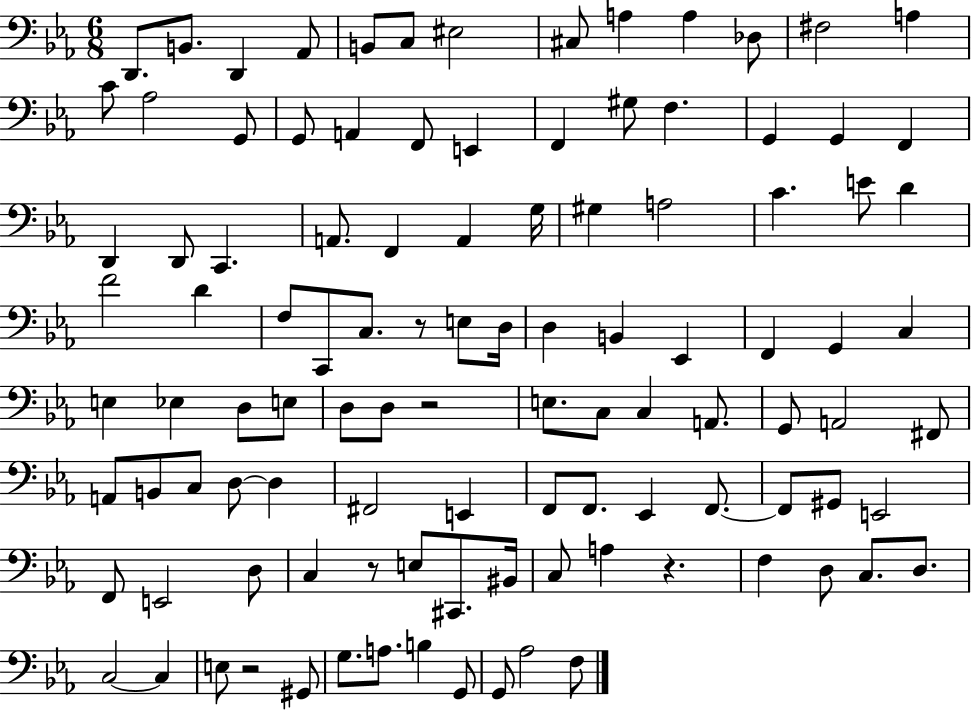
X:1
T:
M:6/8
L:1/8
K:Eb clef=bass
D,,3/2 =B,,3/2 D,,2 A,, | =B,, C, ^E,4 | ^C, =A,2 =A,2 _D, | ^F,4 =A,2 |
C A,4 G,, | G,, =A,,2 F,, =E,,2 | F,,2 ^G, F,3 | G,,2 G,,2 F,,2 |
D,,2 D,, C,,3 | =A,,3/2 F,,2 =A,,2 G,/2 | ^G,2 =A,4 | C3 =E D2 |
F4 D2 | F, C,, C,3/2 z =E, D,/2 | D,2 =B,,2 E,,2 | F,,2 G,,2 C,2 |
=E,2 _E,2 D, =E, | D, D, z4 | =E,3/2 C, C,2 =A,,3/2 | G,, =A,,4 ^F,, |
=A,, =B,, C, D,- D,2 | ^F,,4 =E,,2 | F,, F,,3/2 E,,2 F,,3/2- | F,, ^G,, =E,,4 |
F,, =E,,4 D, | C,2 z =E, ^C,,3/2 ^B,,/2 | C, =A,2 z3 | F,2 D, C,3/2 D,3/2 |
C,4- C,2 | =E, z4 ^G,, | G,3/2 =A,3/2 =B,2 G,, | G,, A,4 F, |]